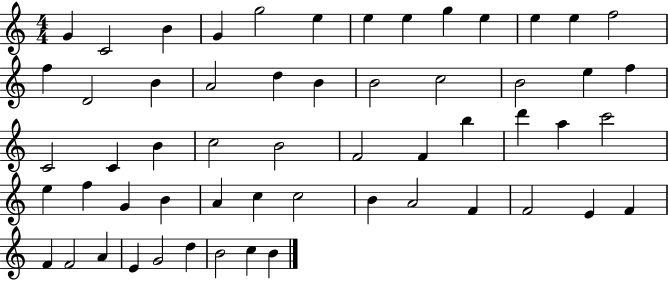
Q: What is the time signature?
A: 4/4